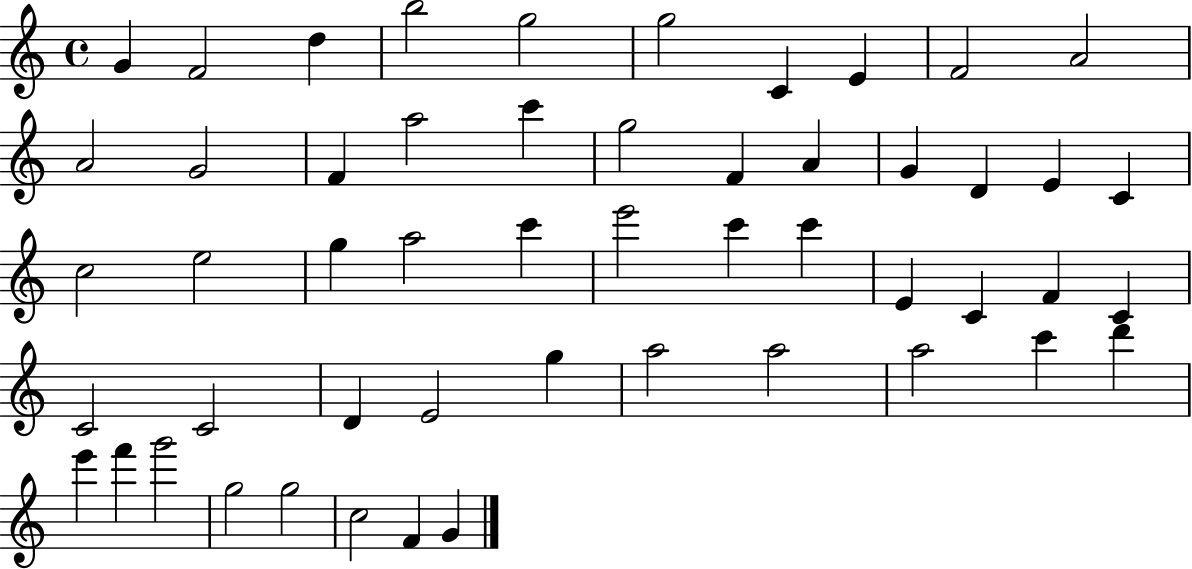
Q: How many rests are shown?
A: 0